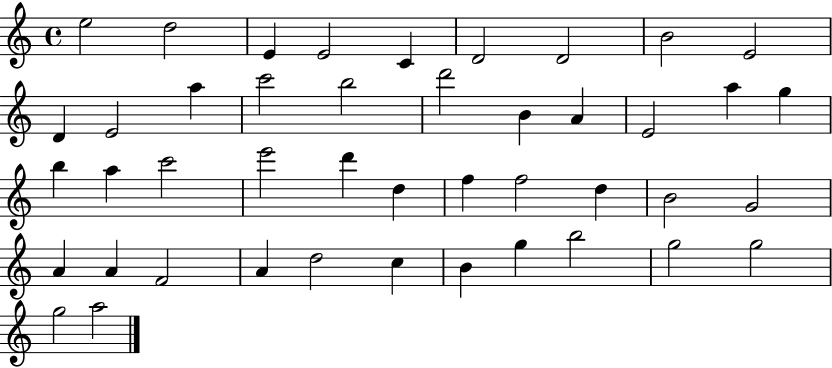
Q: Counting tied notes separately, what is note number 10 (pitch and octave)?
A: D4